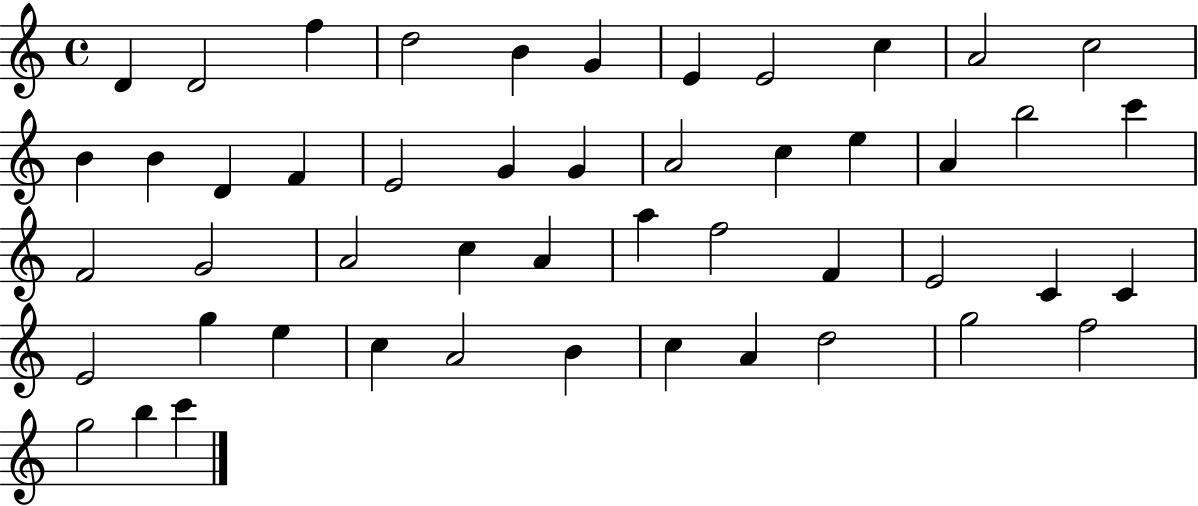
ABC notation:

X:1
T:
M:C
L:1/8
K:C
D2 D4 f2 | d4 B2 G2 | E2 E4 c2 | A4 c4 |
B2 B2 D2 F2 | E4 G2 G2 | A4 c2 e2 | A2 b4 c'2 |
F4 G4 | A4 c2 A2 | a2 f4 F2 | E4 C2 C2 |
E4 g2 e2 | c2 A4 B2 | c2 A2 d4 | g4 f4 |
g4 b2 c'2 |]